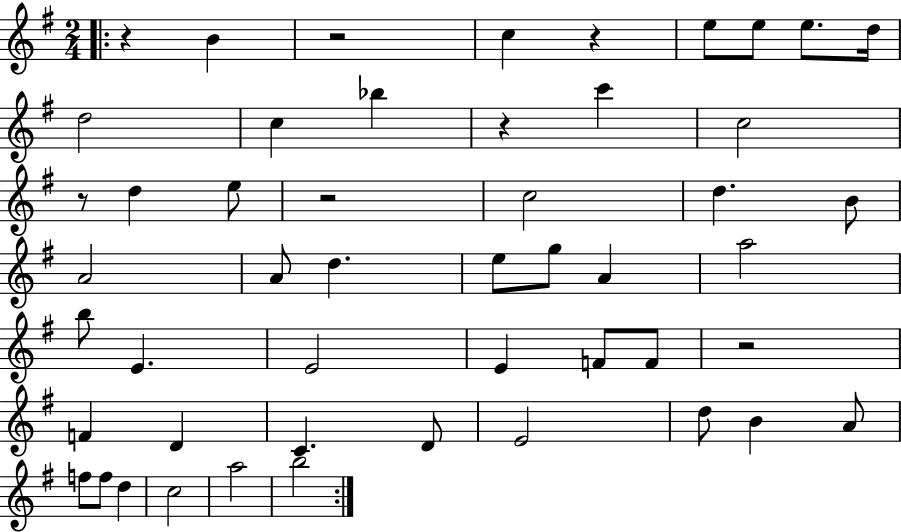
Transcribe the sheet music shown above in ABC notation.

X:1
T:
M:2/4
L:1/8
K:G
|: z2 B2 | z4 | c2 z2 | e e e3/2 d/2 |
d4 | c2 _b2 | z2 c'2 | c4 |
z d2 e | z4 | c4 | d3 B |
A4 | A d3 | e g A2 | a4 |
b E3 | E4 | E2 =F =F | z4 |
=F2 D2 | C3 D | E4 | d B2 A |
=f =f d2 | c4 | a4 | b4 :|